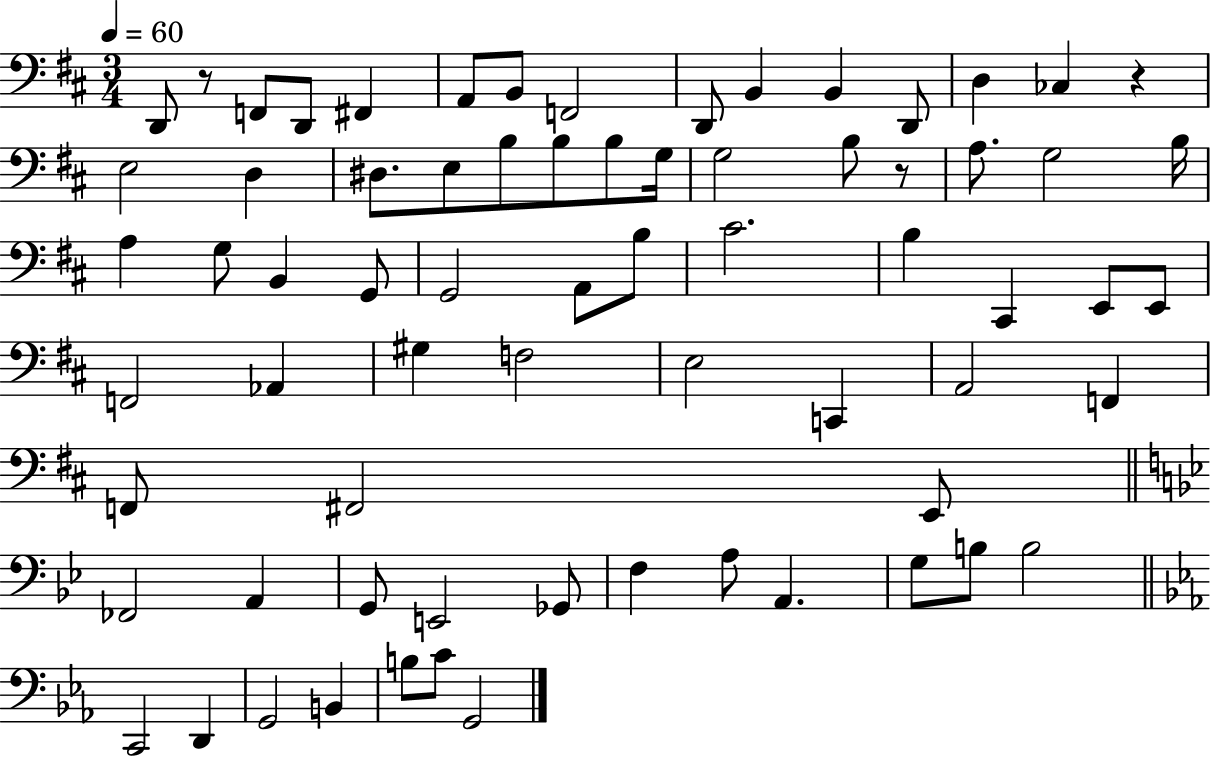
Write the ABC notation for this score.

X:1
T:
M:3/4
L:1/8
Q:1/4=60
K:D clef=bass
D,, z =F,, D,, ^F,,2 | A,, B,, =F,,4 | D,, B,,2 B,,2 D,, | D,2 _C,2 z2 |
E,4 D,2 | ^D,3/2 E, B, B, B, G,/2 | G,4 B, z | A,3/2 G,4 B,/2 |
A,2 G, B,,2 G,, | G,,4 A,, B, | C6 | B,2 C,,2 E,, E,, |
=F,,4 _A,,2 | ^G,2 =F,4 | E,4 =C,,2 | A,,4 =F,,2 |
=F,, ^F,,4 E,, ||
K:Bb clef=bass
_F,,4 A,,2 | G,, =E,,4 _G,, | F,2 A, A,,3 | G, =B, =B,4 ||
K:Eb clef=bass
C,,4 D,,2 | G,,4 =B,,2 | =B, C G,,4 |]